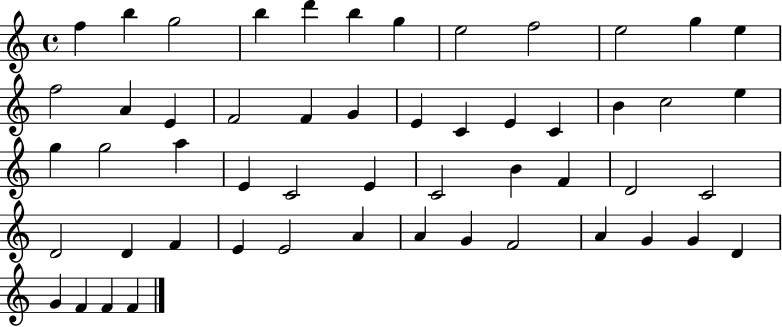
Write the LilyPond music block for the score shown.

{
  \clef treble
  \time 4/4
  \defaultTimeSignature
  \key c \major
  f''4 b''4 g''2 | b''4 d'''4 b''4 g''4 | e''2 f''2 | e''2 g''4 e''4 | \break f''2 a'4 e'4 | f'2 f'4 g'4 | e'4 c'4 e'4 c'4 | b'4 c''2 e''4 | \break g''4 g''2 a''4 | e'4 c'2 e'4 | c'2 b'4 f'4 | d'2 c'2 | \break d'2 d'4 f'4 | e'4 e'2 a'4 | a'4 g'4 f'2 | a'4 g'4 g'4 d'4 | \break g'4 f'4 f'4 f'4 | \bar "|."
}